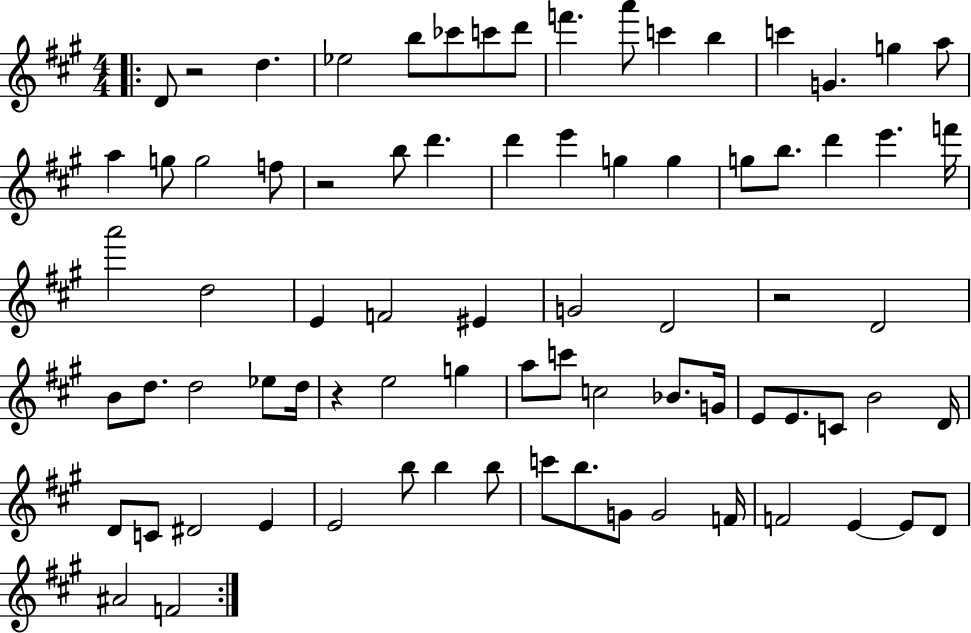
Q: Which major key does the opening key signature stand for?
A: A major